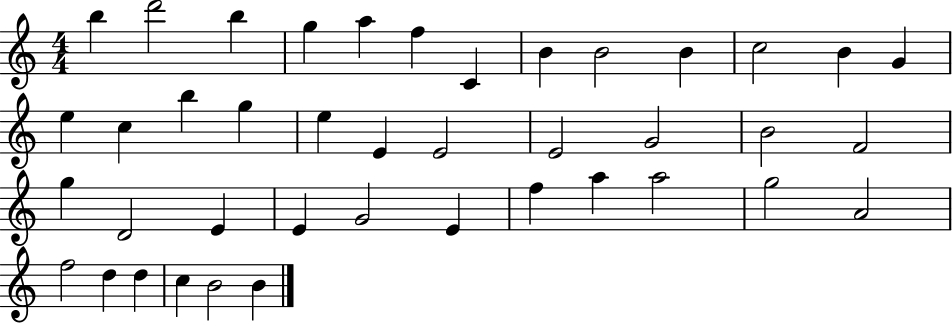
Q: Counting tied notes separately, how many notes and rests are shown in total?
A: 41